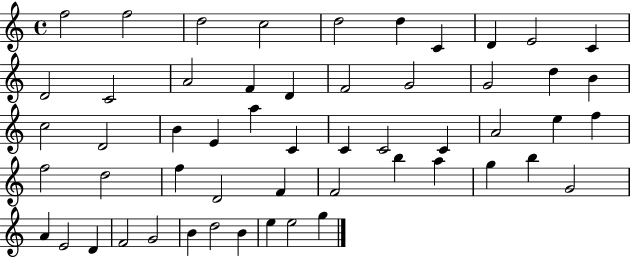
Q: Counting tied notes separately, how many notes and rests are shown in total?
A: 54